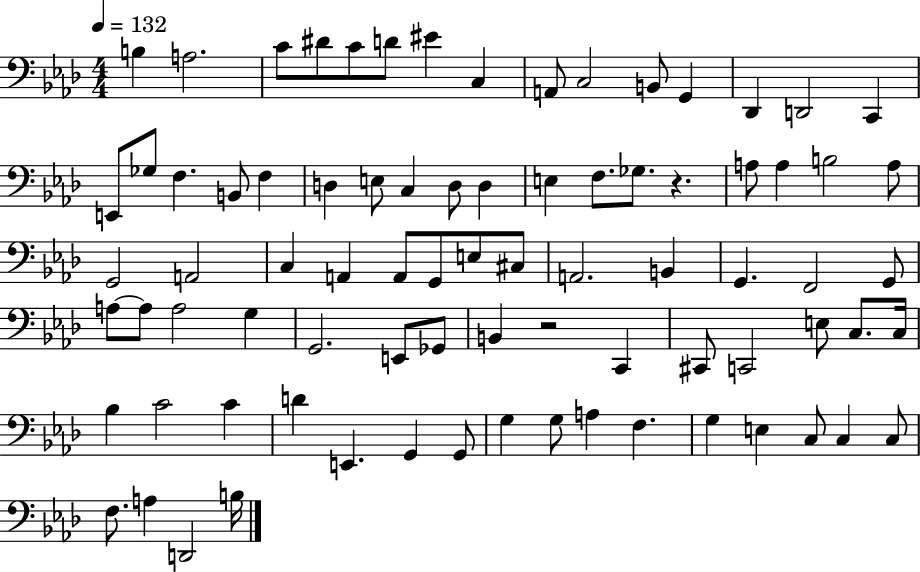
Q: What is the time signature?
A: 4/4